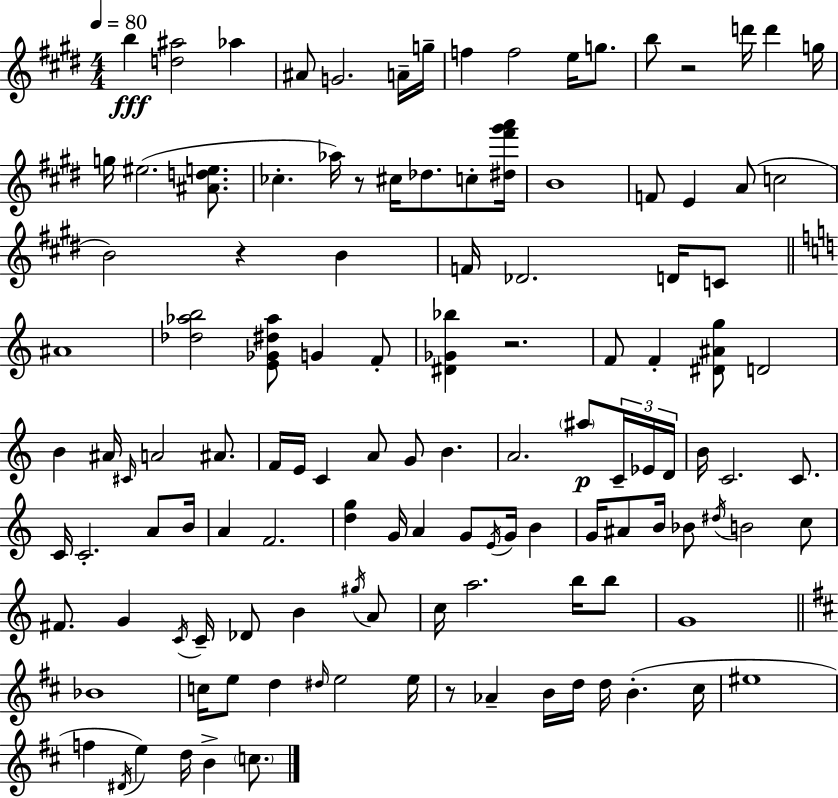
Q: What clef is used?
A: treble